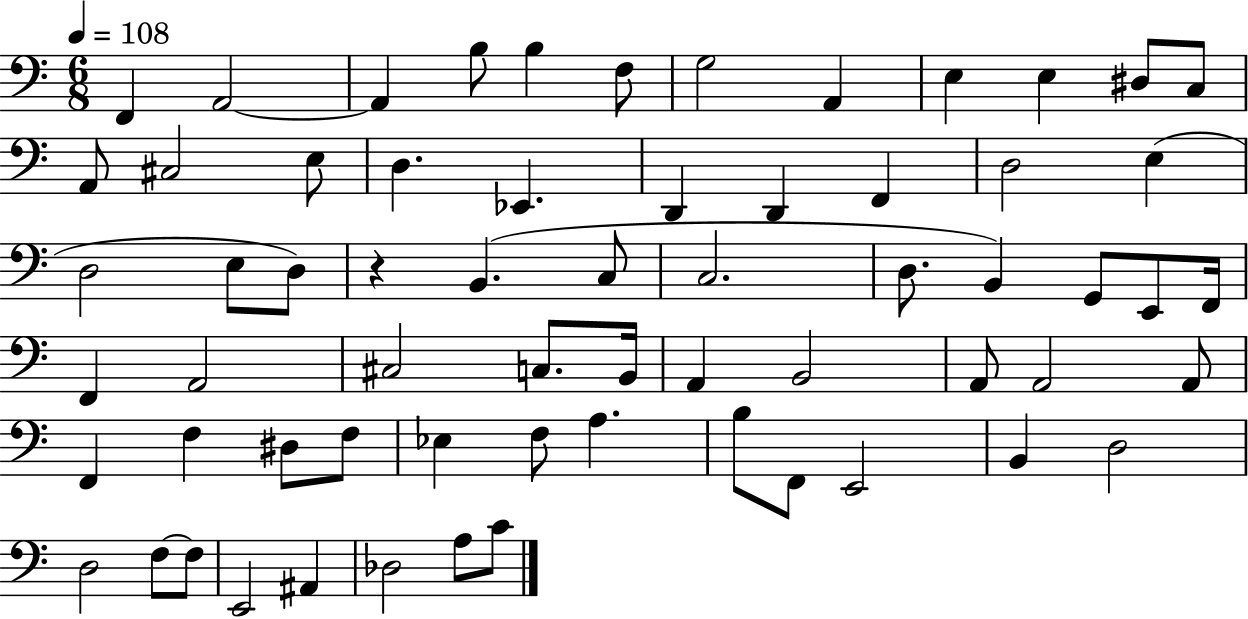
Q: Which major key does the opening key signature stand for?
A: C major